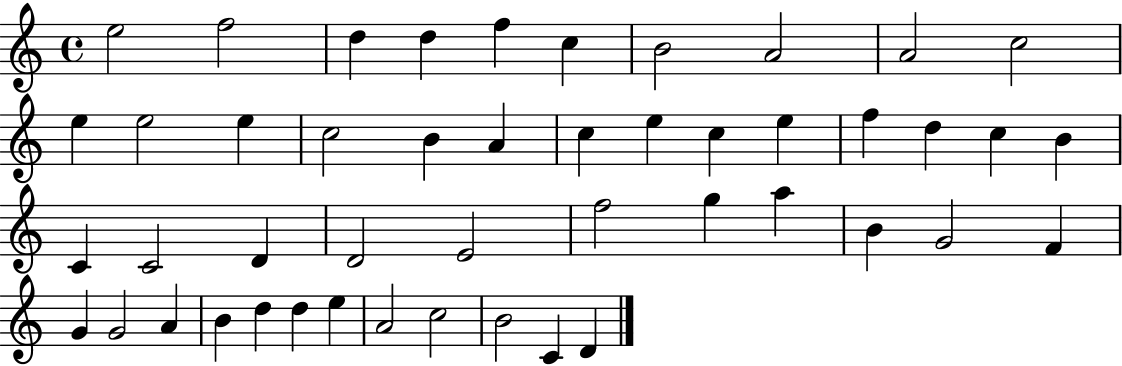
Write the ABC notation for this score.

X:1
T:
M:C
L:1/8
K:C
e4 f4 | d2 d2 f2 c2 | B4 A4 | A4 c4 |
e2 e4 e2 | c4 B2 A2 | c2 e2 c2 e2 | f2 d2 c2 B2 |
C2 C4 D2 | D4 E4 | f4 g2 a2 | B2 G4 F2 |
G2 G4 A2 | B2 d2 d2 e2 | A4 c4 | B4 C2 D2 |]